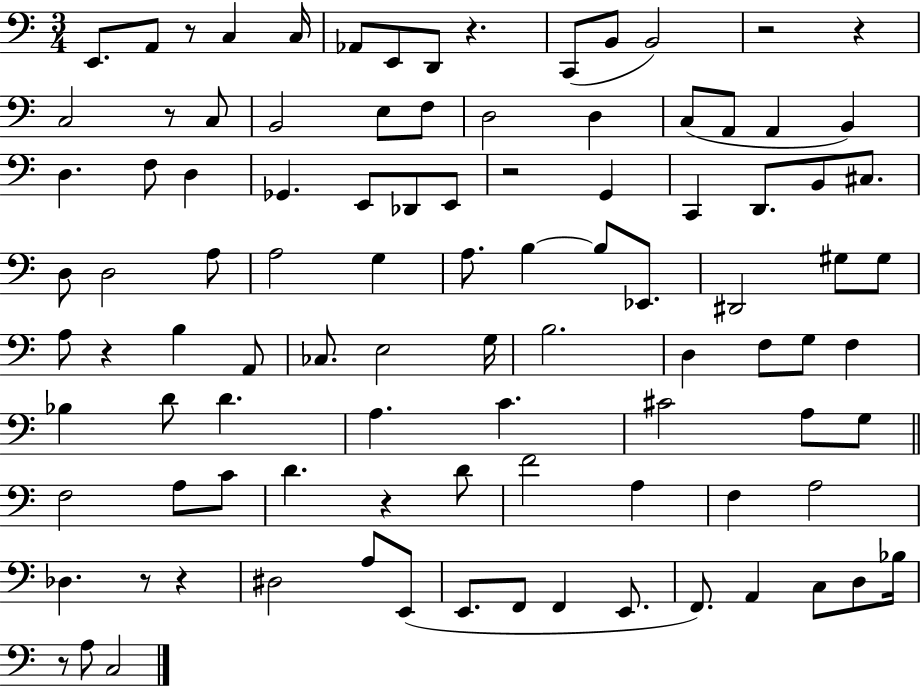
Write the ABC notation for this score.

X:1
T:
M:3/4
L:1/8
K:C clef=bass
E,,3/2 A,, z C,2 C,/2 | _A,, E,, D,, z3 | (C,, B,, B,,4) | z4 z2 |
C,4 z C, | B,,4 E, F, | D,4 D,2 | (C, A,, A,,2 B,,2) |
D,3 F, D,2 | _G,,3 E,, _D,, E,, | z4 G,,2 | C,,2 D,,3/2 B,, ^C,3/2 |
D, D,4 A, | A,4 G,2 | A,3/2 B,2- B, _E,,3/2 | ^D,,4 ^G, ^G, |
A, z2 B,2 A,, | _C,3/2 E,4 G,/2 | B,6 | D,2 F, G, F,2 |
_B,2 D D3 | A,3 C3 | ^C4 A, G, ||
K:C clef=bass
F,4 A, C | D3 z2 D | F4 A,2 | F,2 A,4 |
_D,3 z z2 | ^D,4 A, (E,, | E,,3/2 F,, F,,2 E,,3/2 | F,,3/2) A,,2 C, D, _B,/2 |
z A, C,4 |]